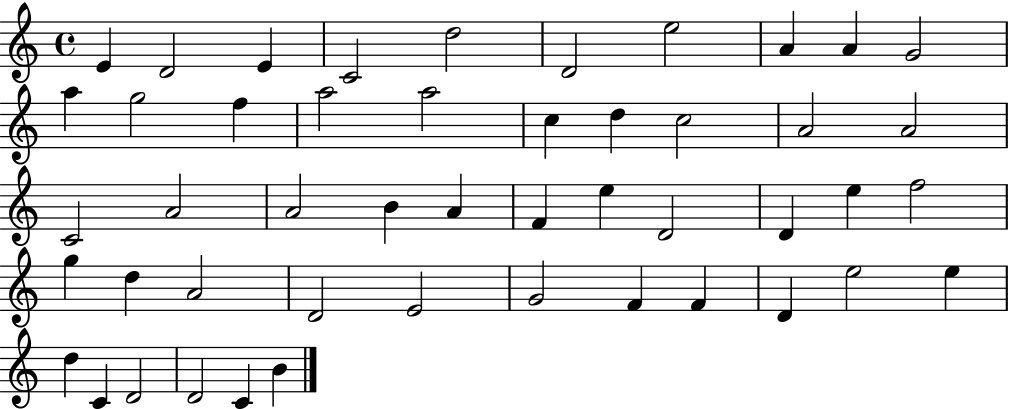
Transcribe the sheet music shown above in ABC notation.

X:1
T:
M:C
L:1/8
K:C
E2 D4 E2 | C4 d4 | D4 e4 | A2 A2 G4 |
a2 g4 f2 | a4 a4 | c2 d2 c4 | A4 A4 |
C4 A4 | A4 B2 A2 | F2 e2 D4 | D2 e2 f4 |
g2 d2 A4 | D4 E4 | G4 F2 F2 | D2 e4 e2 |
d2 C2 D4 | D4 C2 B2 |]